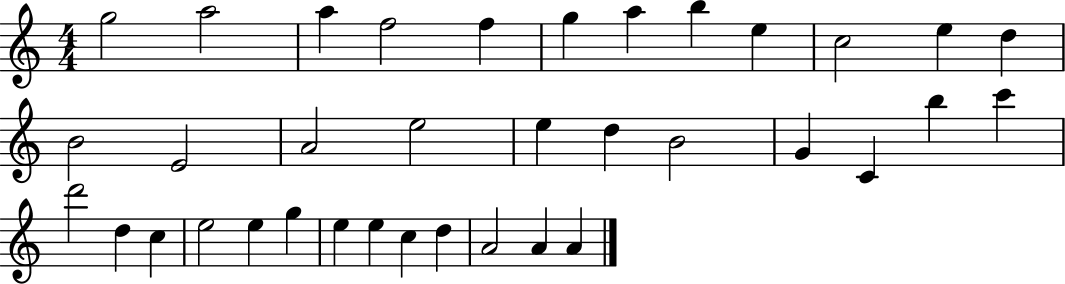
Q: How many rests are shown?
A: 0